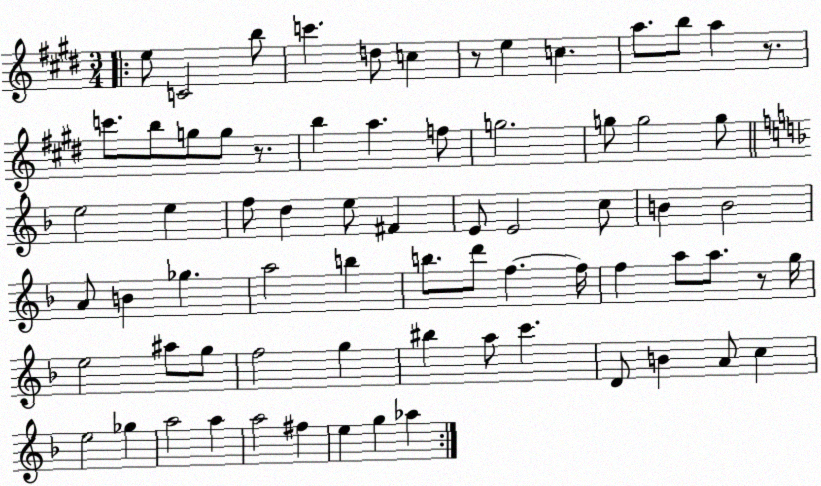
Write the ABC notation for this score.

X:1
T:
M:3/4
L:1/8
K:E
|: e =C4 b | =c'3 =d =c2 | z e2 =c3 | a3/2 b a2 z3/2 |
=c'3/2 b =g =g z3/2 | b2 a3 =f | =g6 | =g =g4 =g ||
K:Dm
e4 e2 | f d2 e ^F2 | E E4 c | =B2 =B4 |
A =B2 _g3 | a4 =b2 | =b3/2 d' f3- f/2 | f2 a a3/2 z g/2 |
e4 ^a g | f4 g2 | ^b2 a c'3 | D =B2 A c2 |
e4 _g2 | a4 a2 | a4 ^f2 | e2 g2 _a2 :|